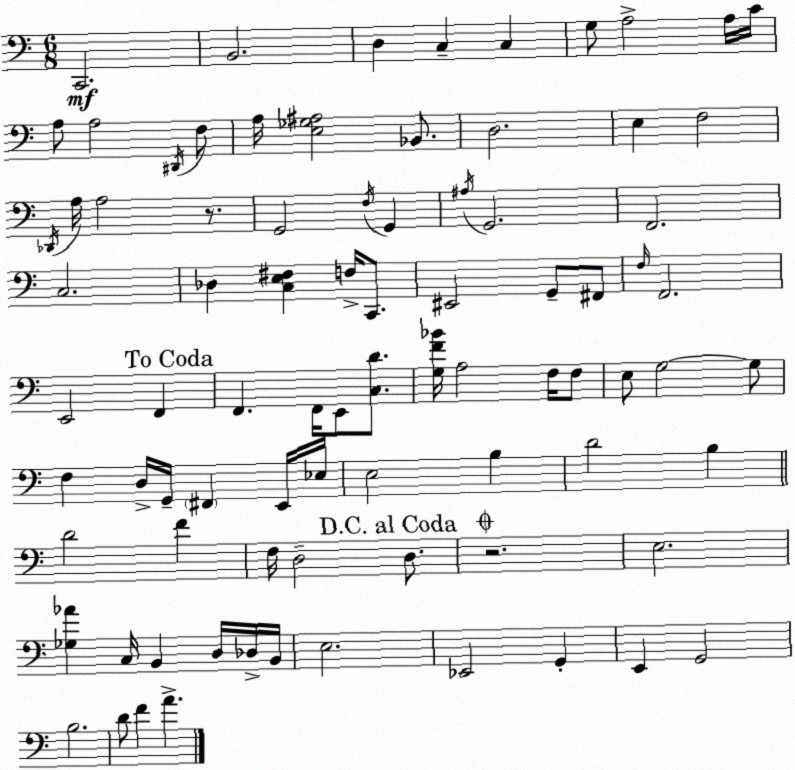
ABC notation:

X:1
T:
M:6/8
L:1/8
K:Am clef=bass
!mf!C,,6 | B,,6 | D,2 !tenuto!C,2 C,2 | G, !accent!A,4 A,/2 C/2 |
A, A,4 {/^D,,/2} F, | A,/2 [E,_G,^A,]4 _B,,3/2 | D,6 | E,2 F,4 |
{/_D,,/2} A,/2 A,4 z3/2 | G,,4 {/F,/2} G,,2 | {/^A,/2} G,,6 | F,,6 |
C,6 | _D,2 [C,E,^F,]2 !accent!=F,/2 C,,3/2 | ^E,,4 !tenuto!G,, ^F,, | {F,/2} F,,6 |
E,,4 F,,2 "^To Coda"| F,,3 F,,/2 E,, [C,D]3/2 | [G,F_B]/2 A,4 F,/2 F, | E, G,4- G, |
F,2 !accent!D,/2 !tenuto!G,,/2 ^F,,2 E,,/2 _E,/2 | E,4 B,2 | D4 B,2 ||
K:C clef=bass
D4 F2 | F,/2 !tenuto!D,4 D,3/2 "^D.C. al Coda"| !coda!z6 | E,6 |
[_G,_A]2 C,/2 B,,2 D,/2 !accent!_D,/2 B,,/2 | E,6 | _E,,4 .G,,2 | E,,2 G,,4 |
B,6 | D F2 !accent!A3 |]